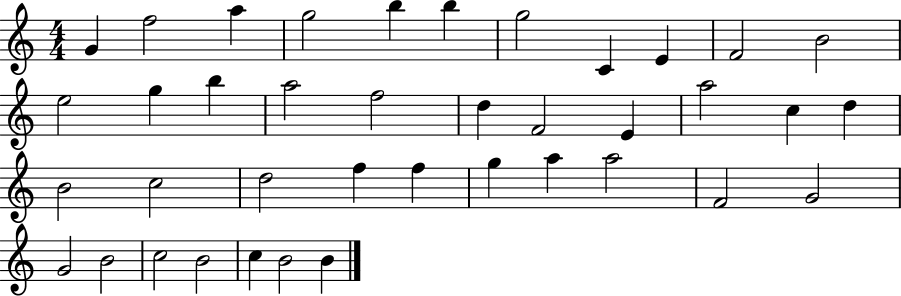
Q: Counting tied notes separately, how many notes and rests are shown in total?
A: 39